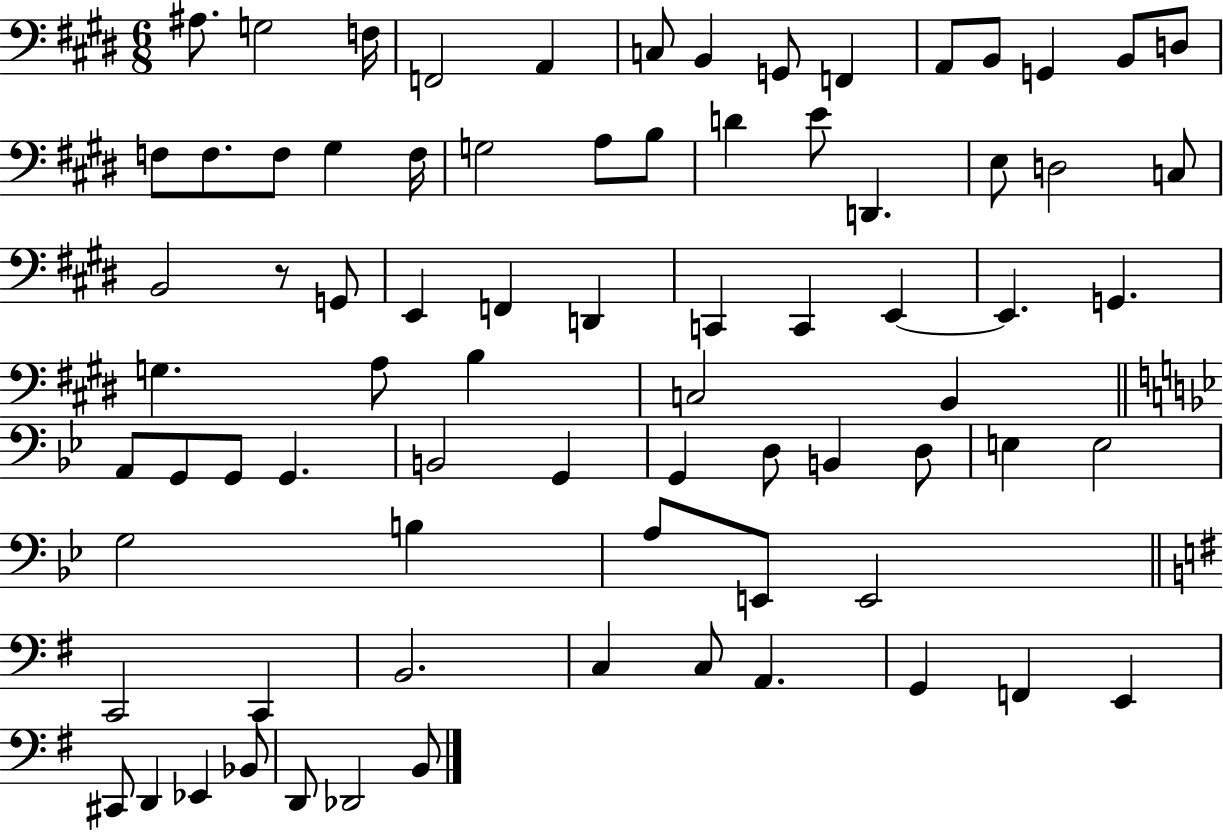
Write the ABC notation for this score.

X:1
T:
M:6/8
L:1/8
K:E clef=bass
^A,3/2 =G,4 =F,/2 | =F,,4 A,,2 | =C, B,,2 =G,, =F,,2 | A,, B,, =G,,2 B,, =D, |
=F, =F,3/2 =F, G,2 =F,/2 | =G,4 A, B, | =D2 E =D,,3 | E, =D,4 =C, |
B,,4 z =G,, | E,,2 =F,,2 =D,,2 | =C,,2 =C,,2 E,,2- | E,,3 =G,,3 |
=G,3 A, B,2 | =C,4 B,,2 ||
K:Bb clef=bass
A,, G,, G,, G,,3 | =B,,4 G,,2 | G,,2 D, =B,,2 D, | =E,2 =E,4 |
G,4 =B,2 | A, =E,, =E,,4 ||
K:G clef=bass
C,,4 C,,2 | B,,6 | C,2 C, A,,3 | G,,2 =F,,2 E,,2 |
^C,, D,,2 _E,,2 _B,, | D,, _D,,4 B,, |]